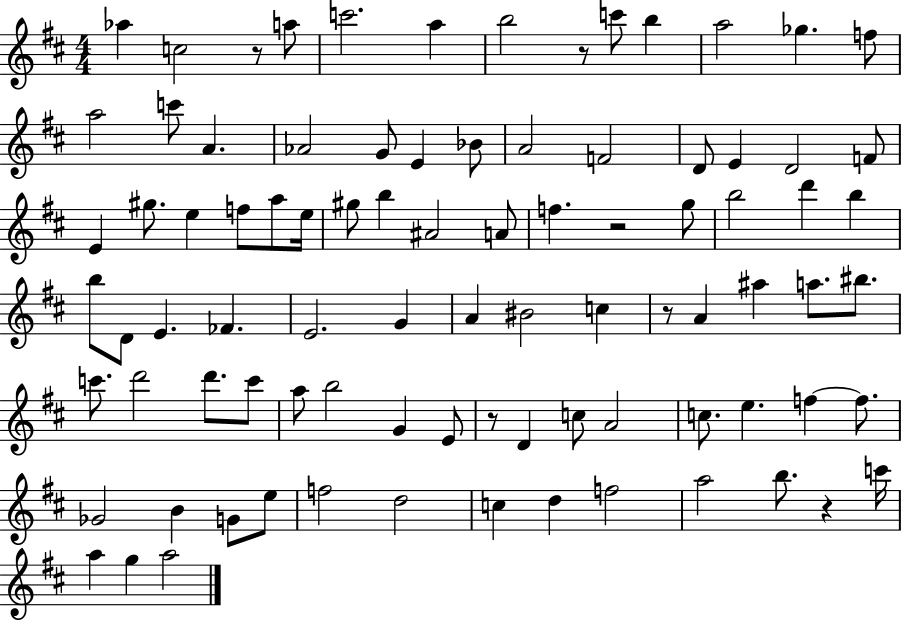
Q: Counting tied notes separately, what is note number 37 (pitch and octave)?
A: B5